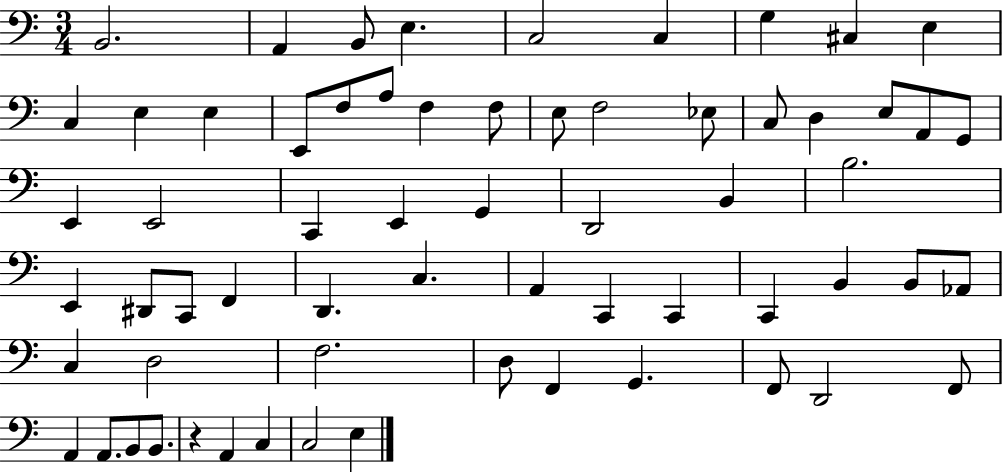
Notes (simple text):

B2/h. A2/q B2/e E3/q. C3/h C3/q G3/q C#3/q E3/q C3/q E3/q E3/q E2/e F3/e A3/e F3/q F3/e E3/e F3/h Eb3/e C3/e D3/q E3/e A2/e G2/e E2/q E2/h C2/q E2/q G2/q D2/h B2/q B3/h. E2/q D#2/e C2/e F2/q D2/q. C3/q. A2/q C2/q C2/q C2/q B2/q B2/e Ab2/e C3/q D3/h F3/h. D3/e F2/q G2/q. F2/e D2/h F2/e A2/q A2/e. B2/e B2/e. R/q A2/q C3/q C3/h E3/q